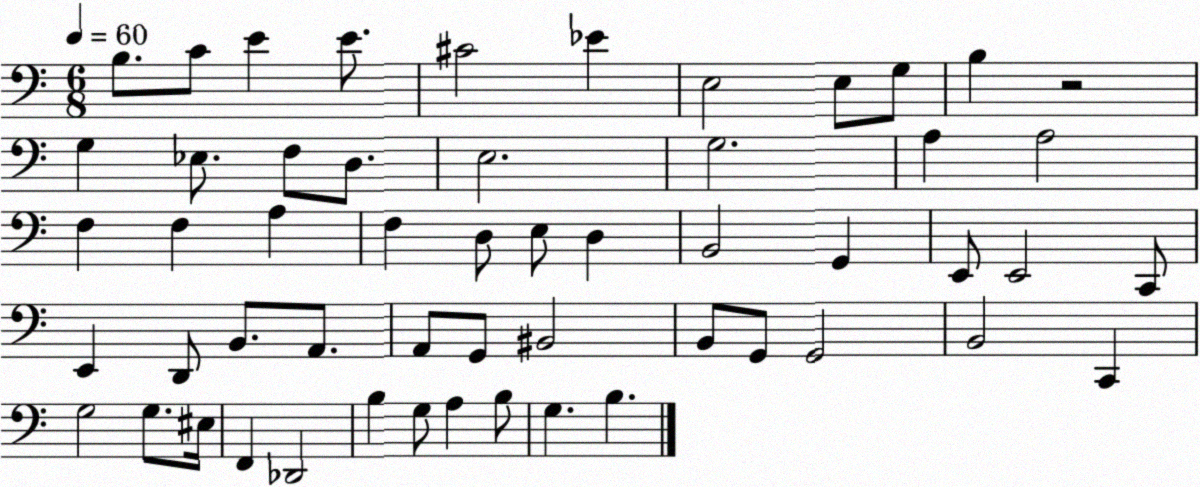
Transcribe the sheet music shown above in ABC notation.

X:1
T:
M:6/8
L:1/8
Q:1/4=60
K:C clef=bass
B,3/2 C E2 E3/2 | ^C4 _E2 | E,4 E, G, | B,2 z4 |
G,2 _E,3/2 F, D,3/2 | E,6 | G,6 | A,2 A,4 |
F,2 F,2 A,2 | F,2 D, E, D,2 | B,,4 G,,2 | E,, E,,4 C,, |
E,,2 D,, B,,3/2 A,,3/2 | A,, G,, ^B,,4 | B,, G,, G,,4 | B,,4 C,,2 |
G,4 G,3/2 ^E,/2 | F,,2 _D,,4 | B,2 G, A,2 B, | G,3 B,3 |]